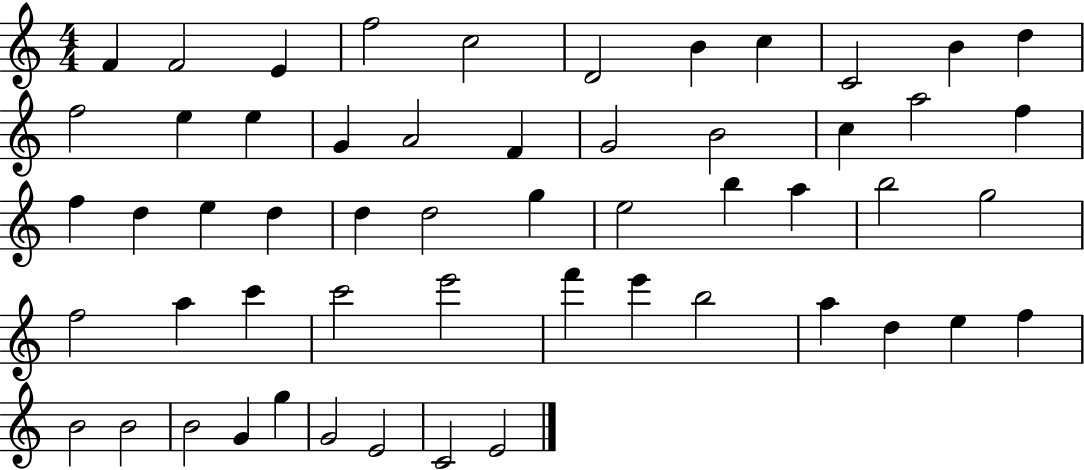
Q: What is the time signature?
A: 4/4